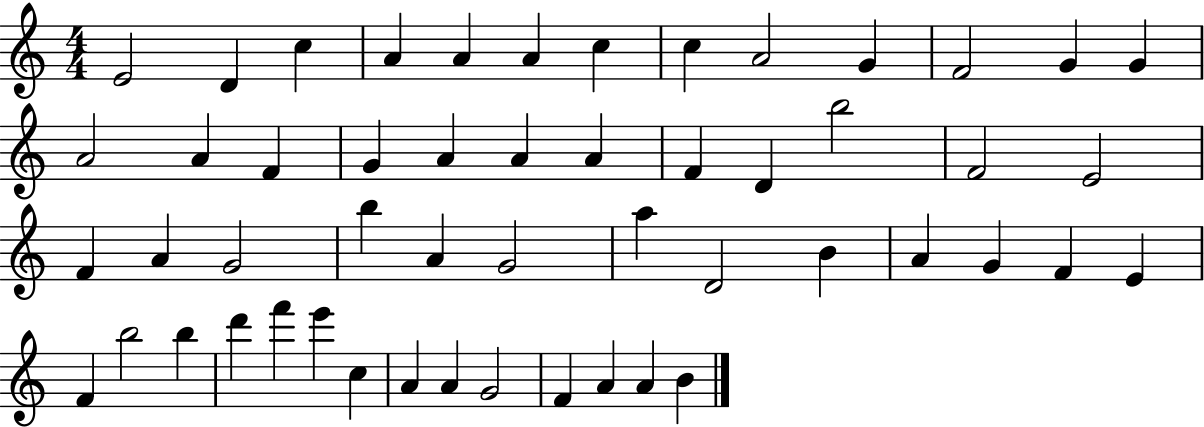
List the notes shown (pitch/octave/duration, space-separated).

E4/h D4/q C5/q A4/q A4/q A4/q C5/q C5/q A4/h G4/q F4/h G4/q G4/q A4/h A4/q F4/q G4/q A4/q A4/q A4/q F4/q D4/q B5/h F4/h E4/h F4/q A4/q G4/h B5/q A4/q G4/h A5/q D4/h B4/q A4/q G4/q F4/q E4/q F4/q B5/h B5/q D6/q F6/q E6/q C5/q A4/q A4/q G4/h F4/q A4/q A4/q B4/q